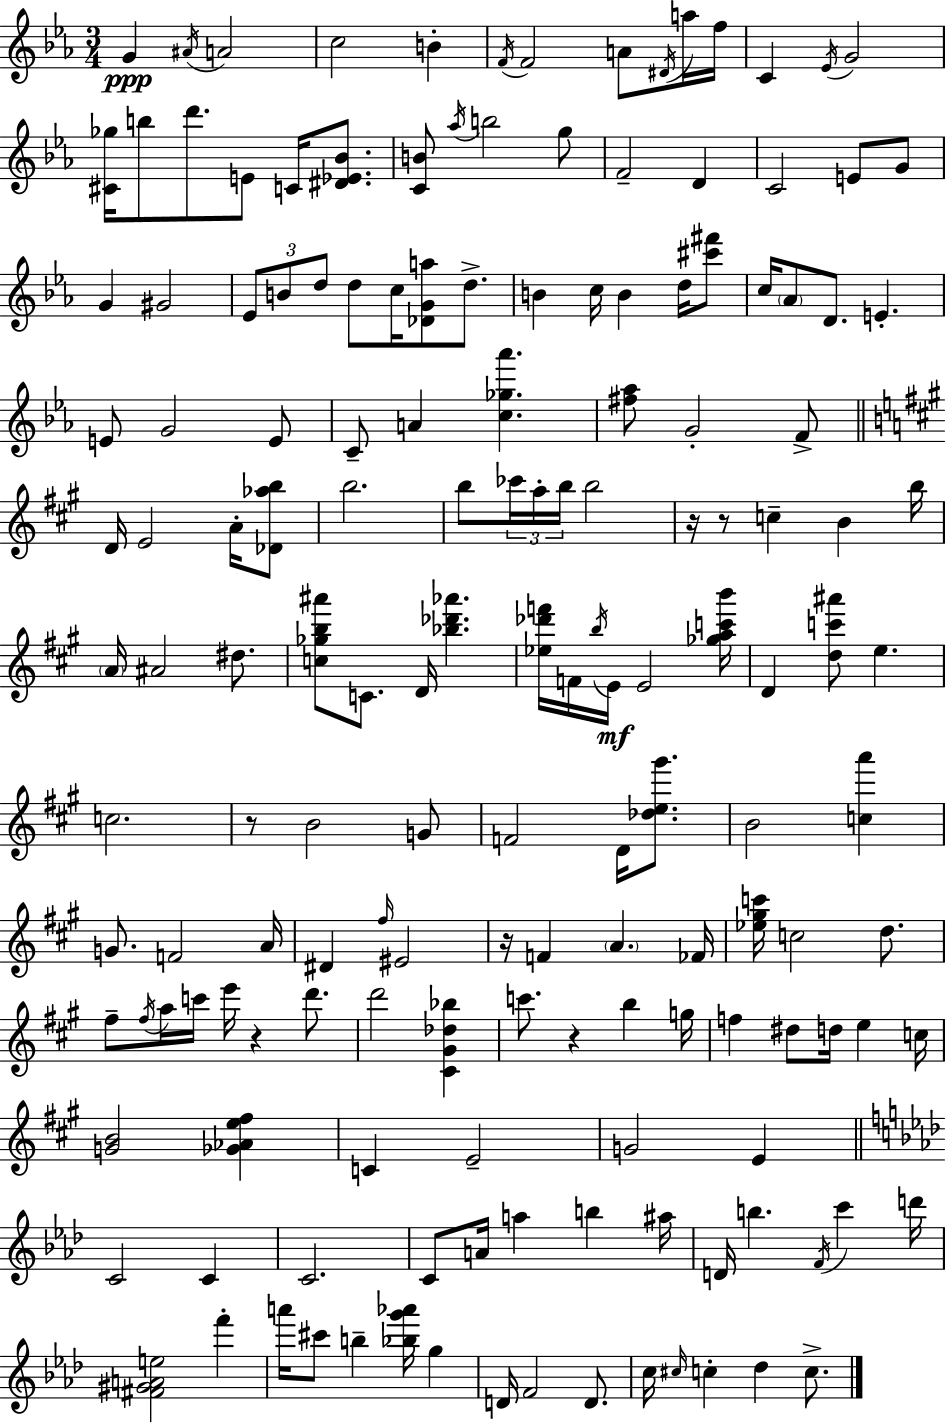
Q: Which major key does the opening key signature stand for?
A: Eb major